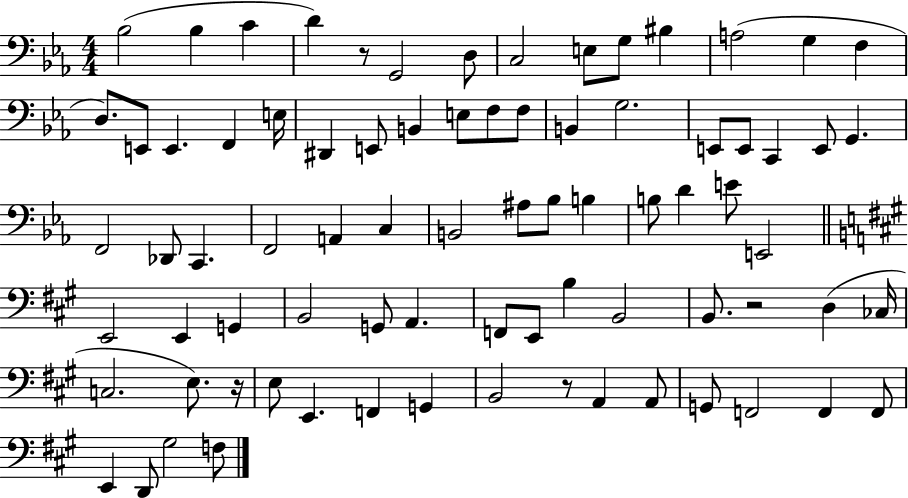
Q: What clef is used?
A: bass